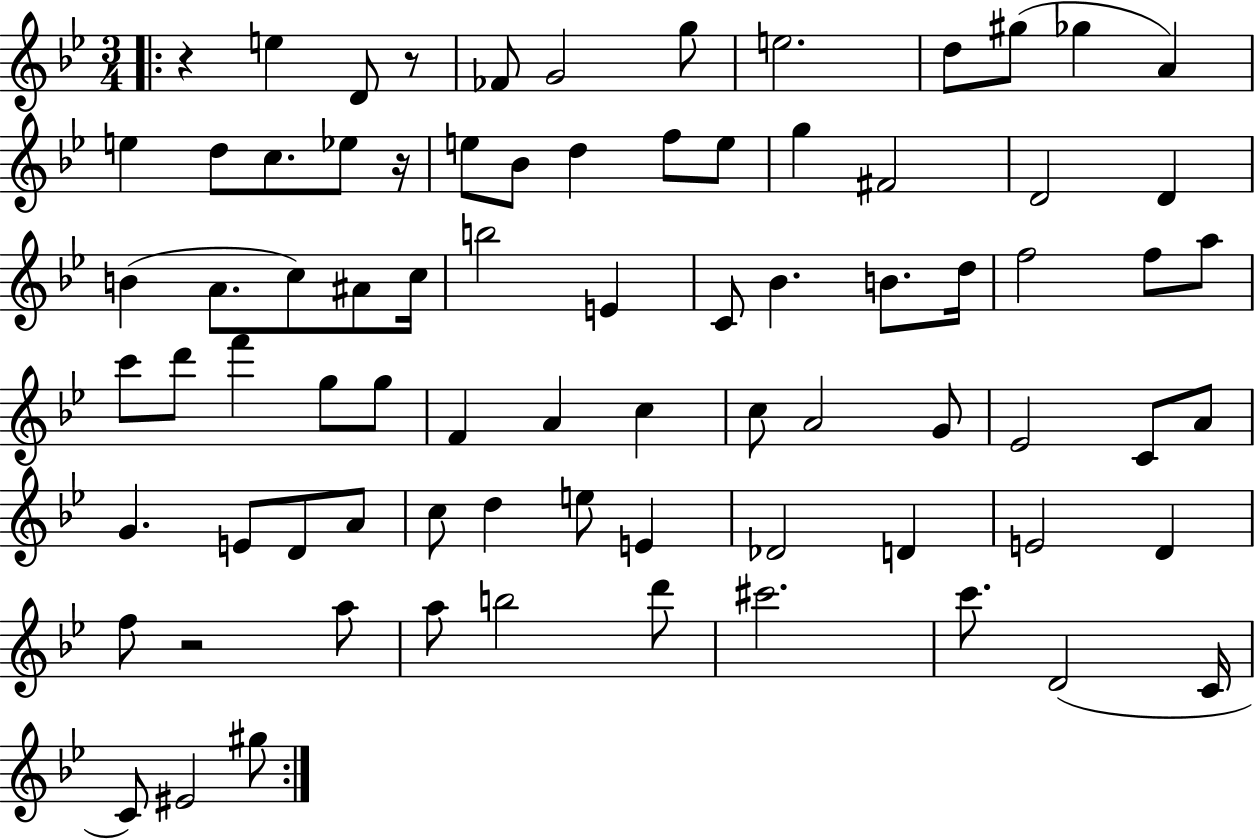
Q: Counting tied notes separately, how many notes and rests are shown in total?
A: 79